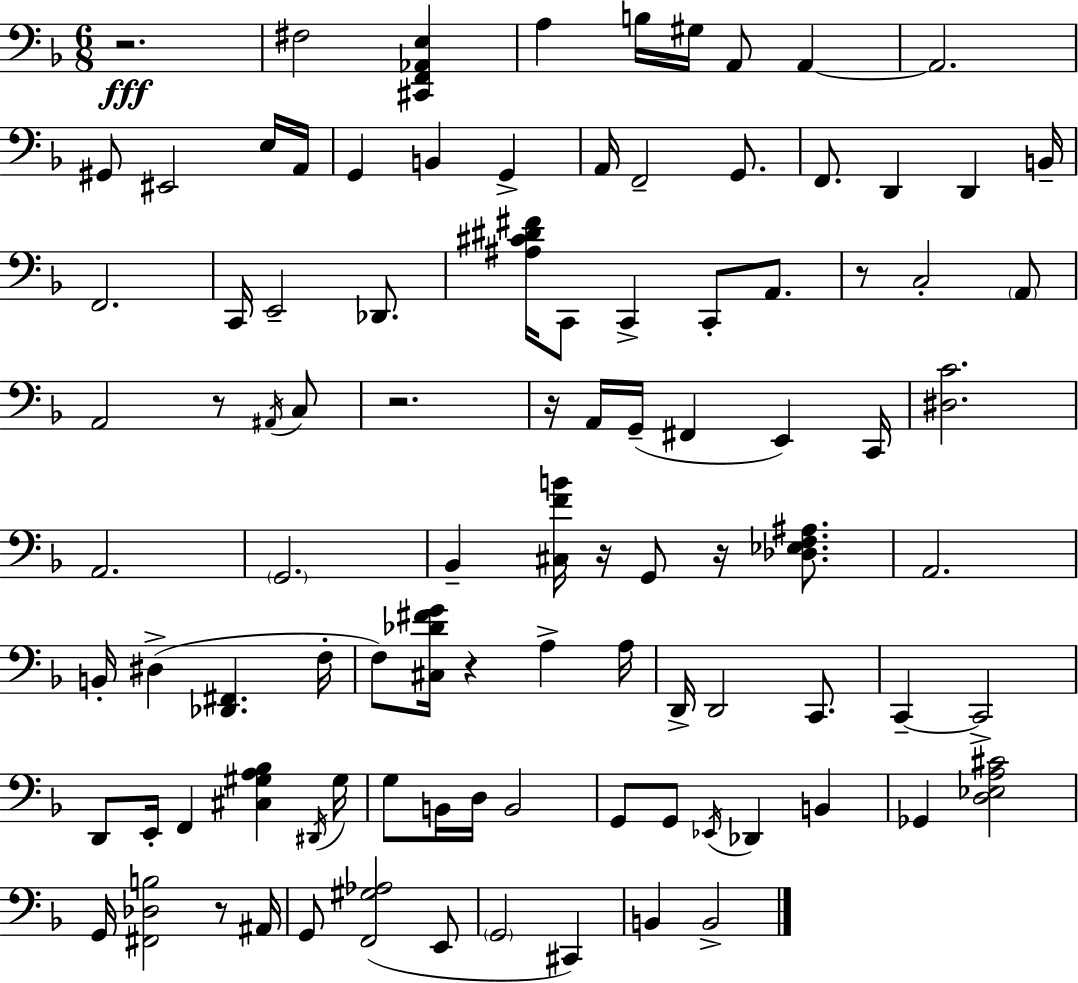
R/h. F#3/h [C#2,F2,Ab2,E3]/q A3/q B3/s G#3/s A2/e A2/q A2/h. G#2/e E#2/h E3/s A2/s G2/q B2/q G2/q A2/s F2/h G2/e. F2/e. D2/q D2/q B2/s F2/h. C2/s E2/h Db2/e. [A#3,C#4,D#4,F#4]/s C2/e C2/q C2/e A2/e. R/e C3/h A2/e A2/h R/e {A#2/s} C3/e R/h. R/s A2/s G2/s F#2/q E2/q C2/s [D#3,C4]/h. A2/h. G2/h. Bb2/q [C#3,F4,B4]/s R/s G2/e R/s [Db3,Eb3,F3,A#3]/e. A2/h. B2/s D#3/q [Db2,F#2]/q. F3/s F3/e [C#3,Db4,F#4,G4]/s R/q A3/q A3/s D2/s D2/h C2/e. C2/q C2/h D2/e E2/s F2/q [C#3,G#3,A3,Bb3]/q {D#2/s} G#3/s G3/e B2/s D3/s B2/h G2/e G2/e {Eb2/s} Db2/q B2/q Gb2/q [D3,Eb3,A3,C#4]/h G2/s [F#2,Db3,B3]/h R/e A#2/s G2/e [F2,G#3,Ab3]/h E2/e G2/h C#2/q B2/q B2/h